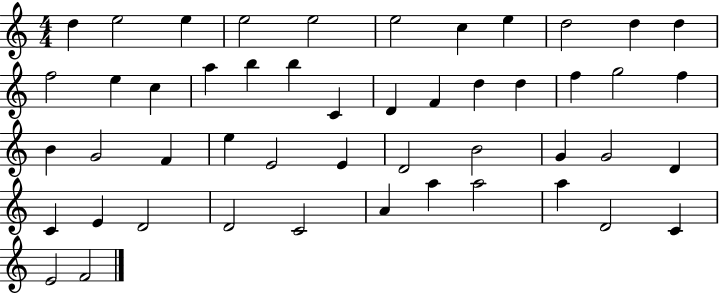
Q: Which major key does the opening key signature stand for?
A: C major